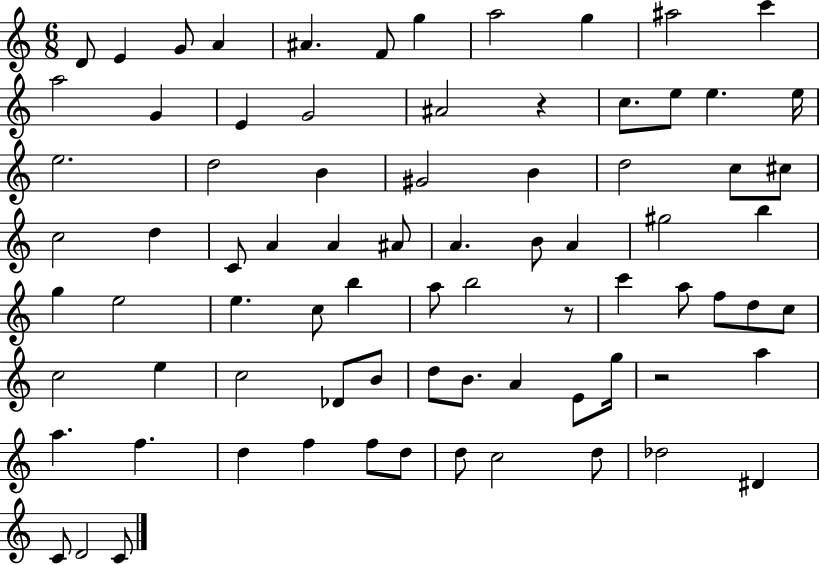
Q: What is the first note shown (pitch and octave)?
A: D4